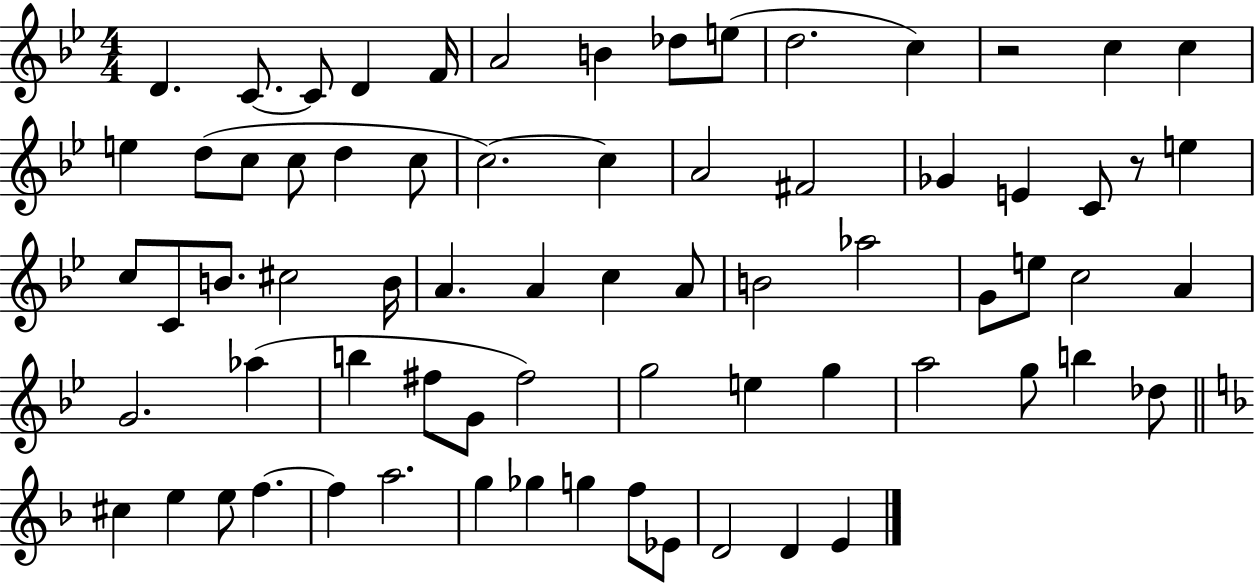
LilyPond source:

{
  \clef treble
  \numericTimeSignature
  \time 4/4
  \key bes \major
  d'4. c'8.~ c'8 d'4 f'16 | a'2 b'4 des''8 e''8( | d''2. c''4) | r2 c''4 c''4 | \break e''4 d''8( c''8 c''8 d''4 c''8 | c''2.~) c''4 | a'2 fis'2 | ges'4 e'4 c'8 r8 e''4 | \break c''8 c'8 b'8. cis''2 b'16 | a'4. a'4 c''4 a'8 | b'2 aes''2 | g'8 e''8 c''2 a'4 | \break g'2. aes''4( | b''4 fis''8 g'8 fis''2) | g''2 e''4 g''4 | a''2 g''8 b''4 des''8 | \break \bar "||" \break \key f \major cis''4 e''4 e''8 f''4.~ | f''4 a''2. | g''4 ges''4 g''4 f''8 ees'8 | d'2 d'4 e'4 | \break \bar "|."
}